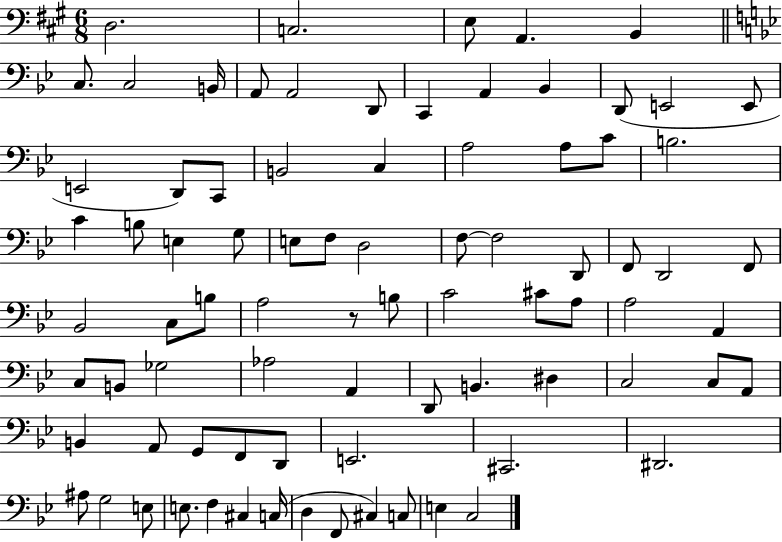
D3/h. C3/h. E3/e A2/q. B2/q C3/e. C3/h B2/s A2/e A2/h D2/e C2/q A2/q Bb2/q D2/e E2/h E2/e E2/h D2/e C2/e B2/h C3/q A3/h A3/e C4/e B3/h. C4/q B3/e E3/q G3/e E3/e F3/e D3/h F3/e F3/h D2/e F2/e D2/h F2/e Bb2/h C3/e B3/e A3/h R/e B3/e C4/h C#4/e A3/e A3/h A2/q C3/e B2/e Gb3/h Ab3/h A2/q D2/e B2/q. D#3/q C3/h C3/e A2/e B2/q A2/e G2/e F2/e D2/e E2/h. C#2/h. D#2/h. A#3/e G3/h E3/e E3/e. F3/q C#3/q C3/s D3/q F2/e C#3/q C3/e E3/q C3/h